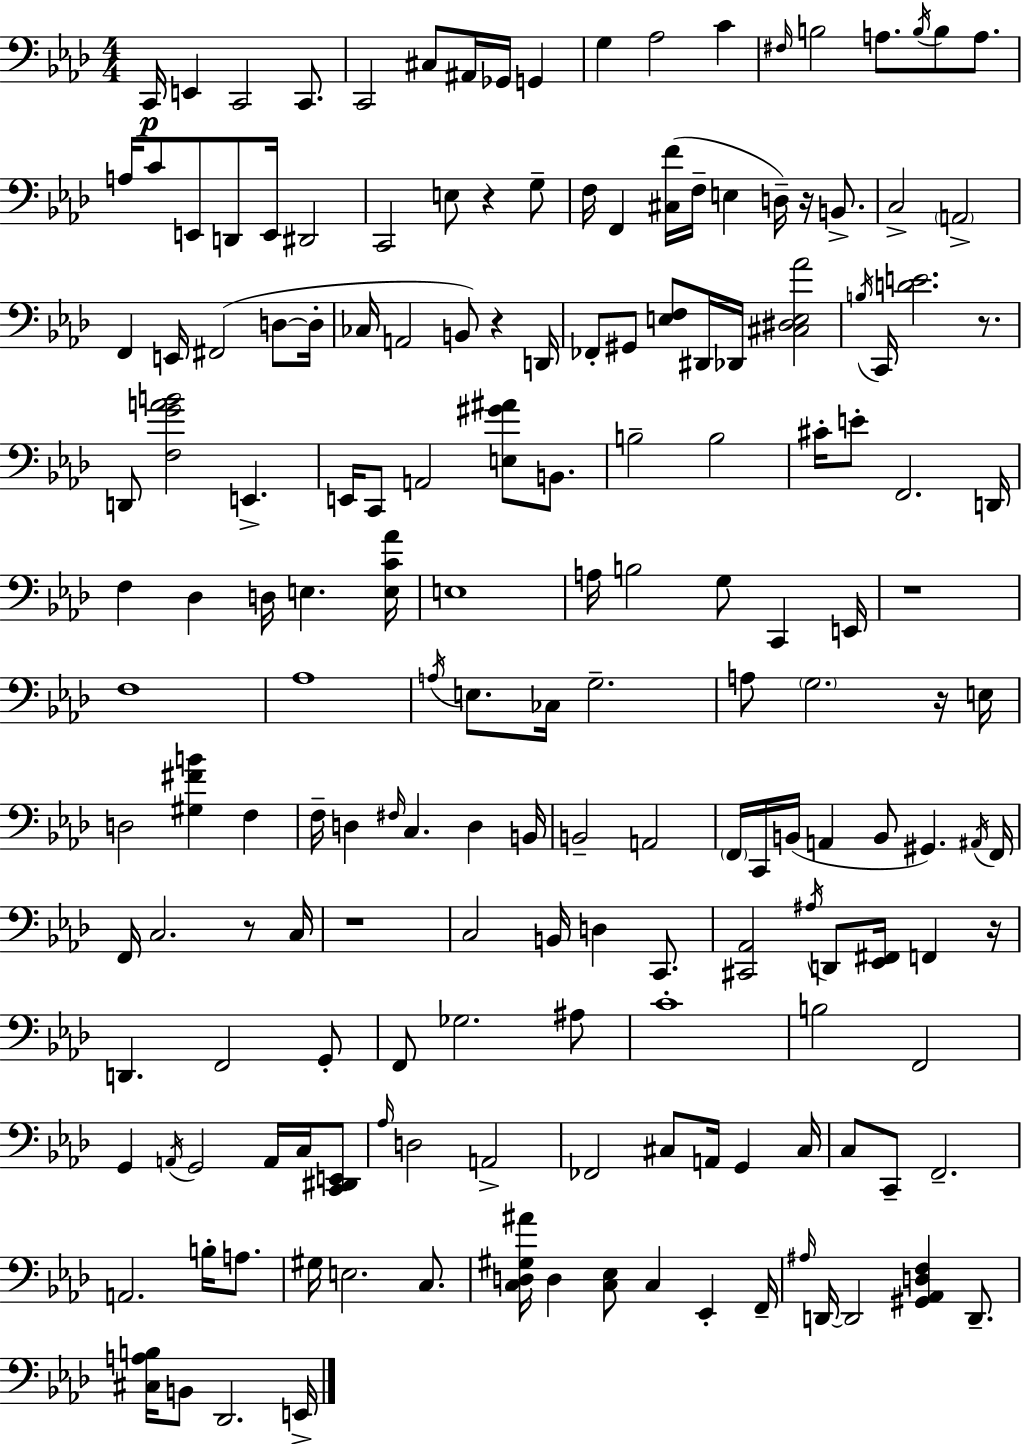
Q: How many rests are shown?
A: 9